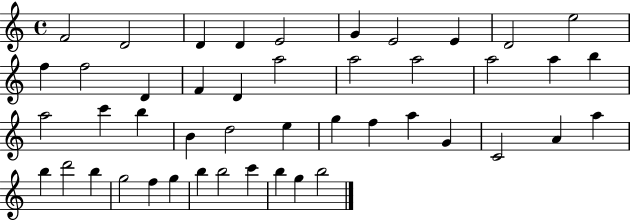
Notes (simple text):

F4/h D4/h D4/q D4/q E4/h G4/q E4/h E4/q D4/h E5/h F5/q F5/h D4/q F4/q D4/q A5/h A5/h A5/h A5/h A5/q B5/q A5/h C6/q B5/q B4/q D5/h E5/q G5/q F5/q A5/q G4/q C4/h A4/q A5/q B5/q D6/h B5/q G5/h F5/q G5/q B5/q B5/h C6/q B5/q G5/q B5/h